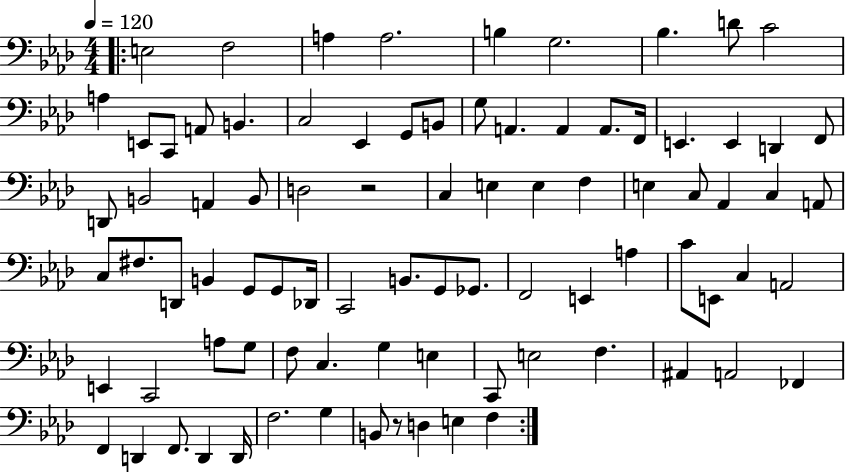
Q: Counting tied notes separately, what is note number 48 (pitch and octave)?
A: Db2